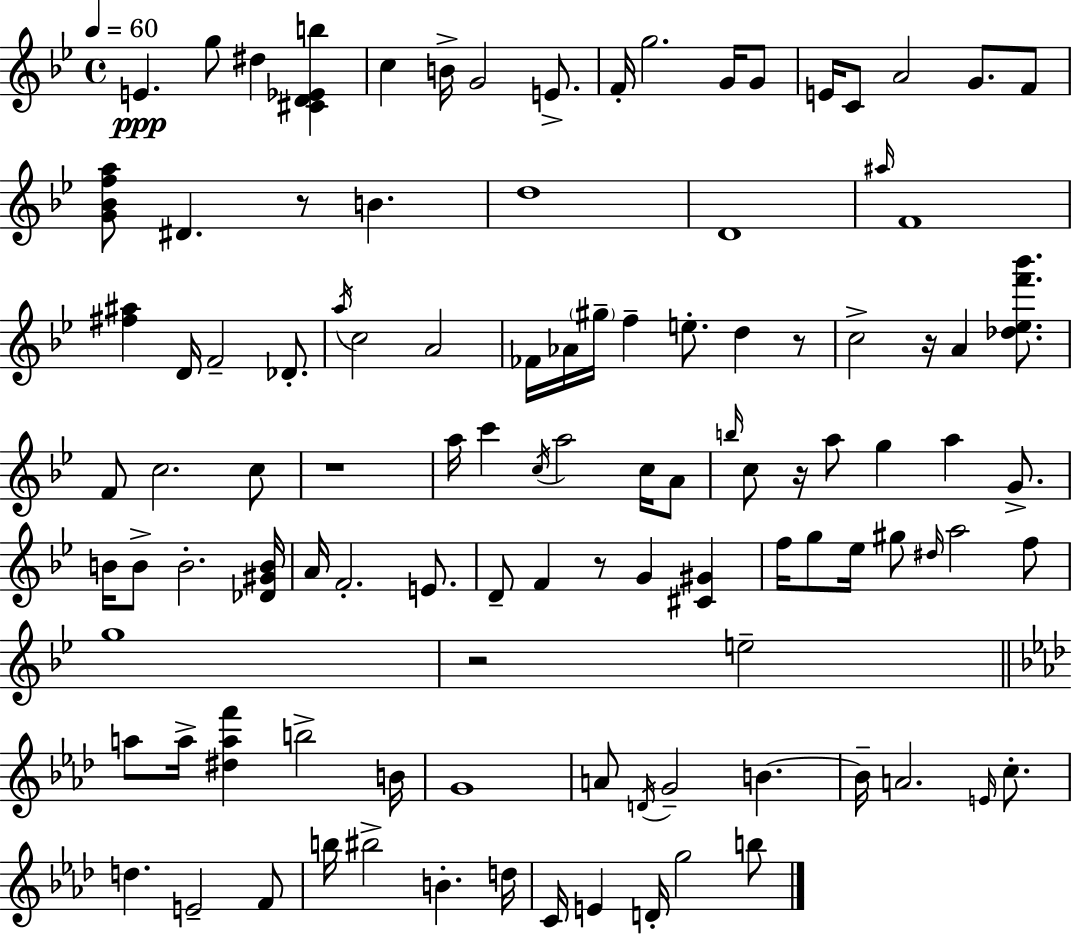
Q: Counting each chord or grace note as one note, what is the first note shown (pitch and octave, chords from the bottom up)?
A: E4